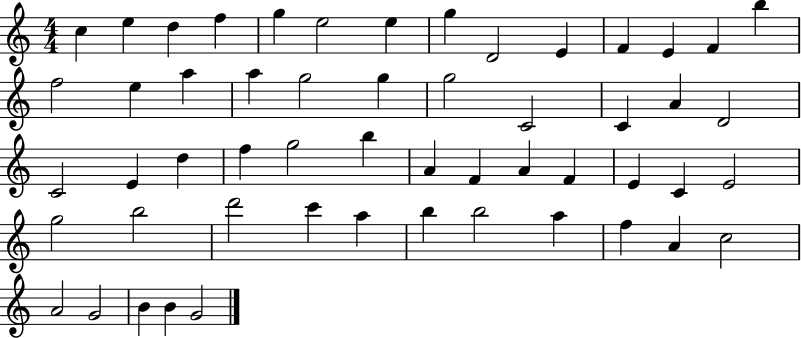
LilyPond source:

{
  \clef treble
  \numericTimeSignature
  \time 4/4
  \key c \major
  c''4 e''4 d''4 f''4 | g''4 e''2 e''4 | g''4 d'2 e'4 | f'4 e'4 f'4 b''4 | \break f''2 e''4 a''4 | a''4 g''2 g''4 | g''2 c'2 | c'4 a'4 d'2 | \break c'2 e'4 d''4 | f''4 g''2 b''4 | a'4 f'4 a'4 f'4 | e'4 c'4 e'2 | \break g''2 b''2 | d'''2 c'''4 a''4 | b''4 b''2 a''4 | f''4 a'4 c''2 | \break a'2 g'2 | b'4 b'4 g'2 | \bar "|."
}